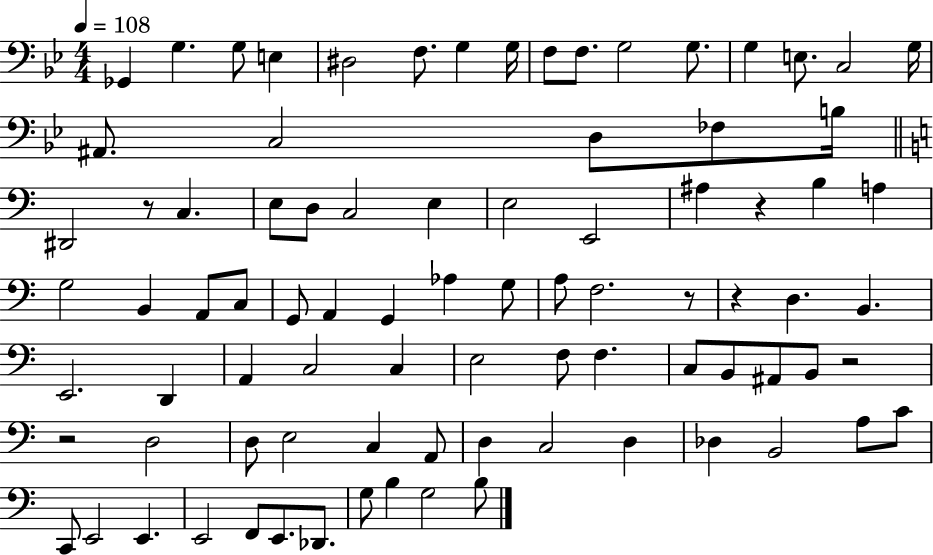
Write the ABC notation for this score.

X:1
T:
M:4/4
L:1/8
Q:1/4=108
K:Bb clef=bass
_G,,2 =G,3 =G, =E,2 | ^D,4 F,3/2 G,2 G,/2 | F, F,3/2 G,4 G,3/2 | G,2 =E,3/2 C,4 G,/2 |
^A,,3/2 C,4 D, _F, =B,/2 ||
K:Am clef=bass
^D,,4 z C,3 | E, D, C,4 E,2 | E,4 E,,4 | ^A,2 z2 B,2 =A,2 |
G,4 B,,2 A,, C, | G,, A,,2 G,,2 _A,2 G, | A, F,6 z | z2 D,3 B,,3 |
E,,6 D,,2 | A,,2 C,4 C,2 | E,4 F, F,3 | C, B,, ^A,, B,, z4 |
z4 D,4 | D, E,4 C,2 A,, | D,2 C,4 D,2 | _D,2 B,,4 A, C |
C,, E,,4 E,,3 | E,,4 F,, E,,3/2 _D,,3/2 | G, B,2 G,4 B, |]